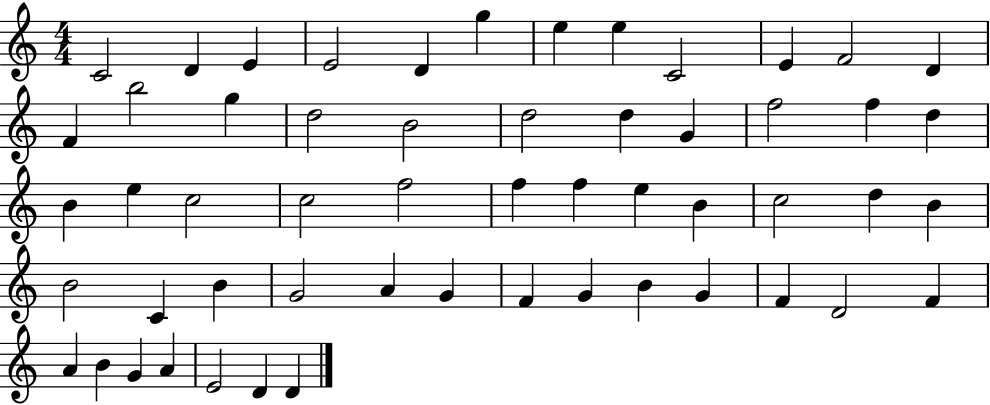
C4/h D4/q E4/q E4/h D4/q G5/q E5/q E5/q C4/h E4/q F4/h D4/q F4/q B5/h G5/q D5/h B4/h D5/h D5/q G4/q F5/h F5/q D5/q B4/q E5/q C5/h C5/h F5/h F5/q F5/q E5/q B4/q C5/h D5/q B4/q B4/h C4/q B4/q G4/h A4/q G4/q F4/q G4/q B4/q G4/q F4/q D4/h F4/q A4/q B4/q G4/q A4/q E4/h D4/q D4/q